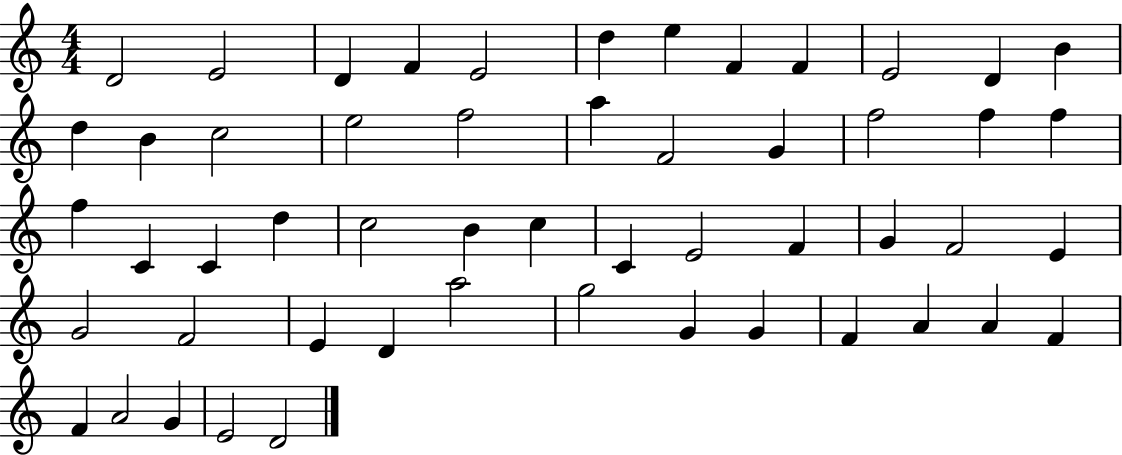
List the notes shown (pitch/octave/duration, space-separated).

D4/h E4/h D4/q F4/q E4/h D5/q E5/q F4/q F4/q E4/h D4/q B4/q D5/q B4/q C5/h E5/h F5/h A5/q F4/h G4/q F5/h F5/q F5/q F5/q C4/q C4/q D5/q C5/h B4/q C5/q C4/q E4/h F4/q G4/q F4/h E4/q G4/h F4/h E4/q D4/q A5/h G5/h G4/q G4/q F4/q A4/q A4/q F4/q F4/q A4/h G4/q E4/h D4/h